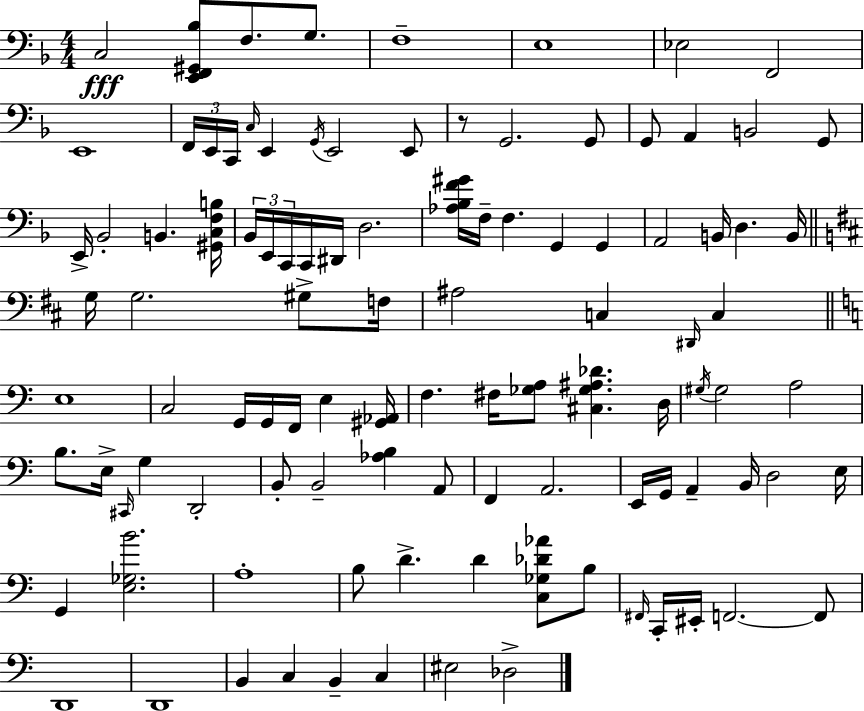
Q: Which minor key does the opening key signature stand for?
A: D minor